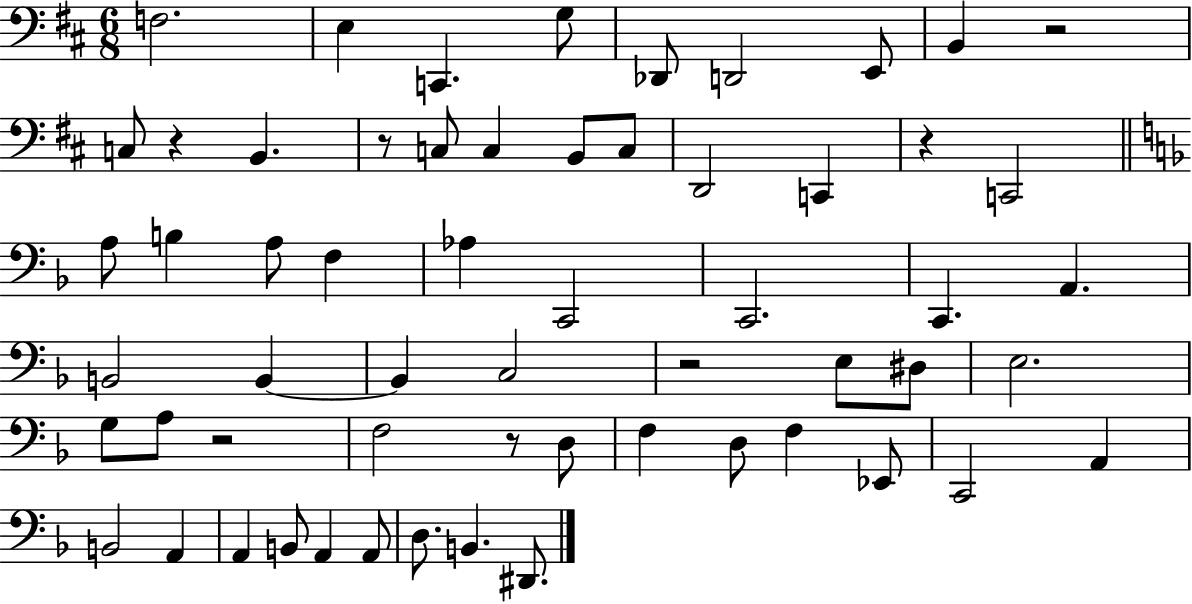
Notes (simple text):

F3/h. E3/q C2/q. G3/e Db2/e D2/h E2/e B2/q R/h C3/e R/q B2/q. R/e C3/e C3/q B2/e C3/e D2/h C2/q R/q C2/h A3/e B3/q A3/e F3/q Ab3/q C2/h C2/h. C2/q. A2/q. B2/h B2/q B2/q C3/h R/h E3/e D#3/e E3/h. G3/e A3/e R/h F3/h R/e D3/e F3/q D3/e F3/q Eb2/e C2/h A2/q B2/h A2/q A2/q B2/e A2/q A2/e D3/e. B2/q. D#2/e.